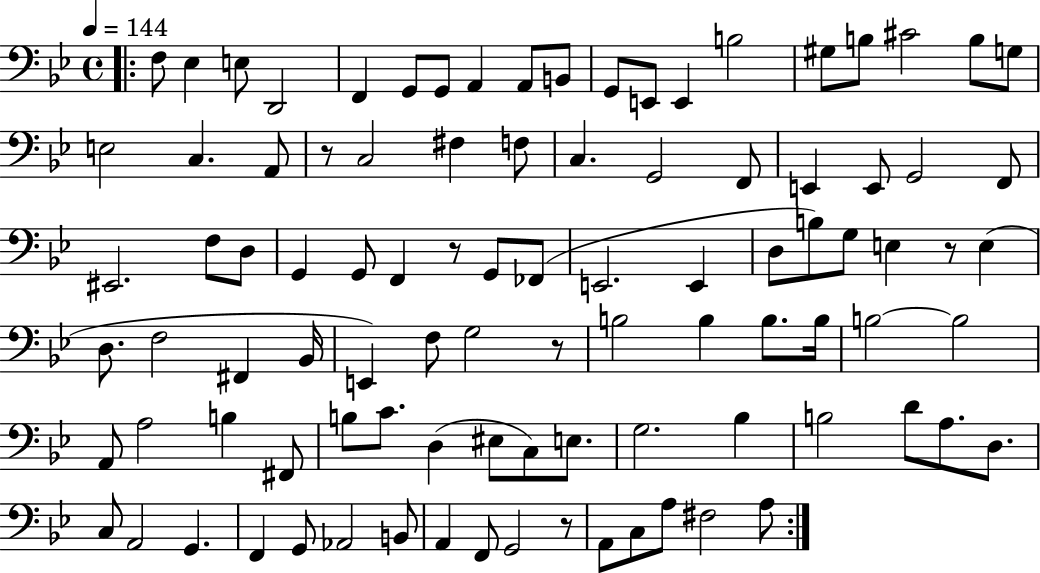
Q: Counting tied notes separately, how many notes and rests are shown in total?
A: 96